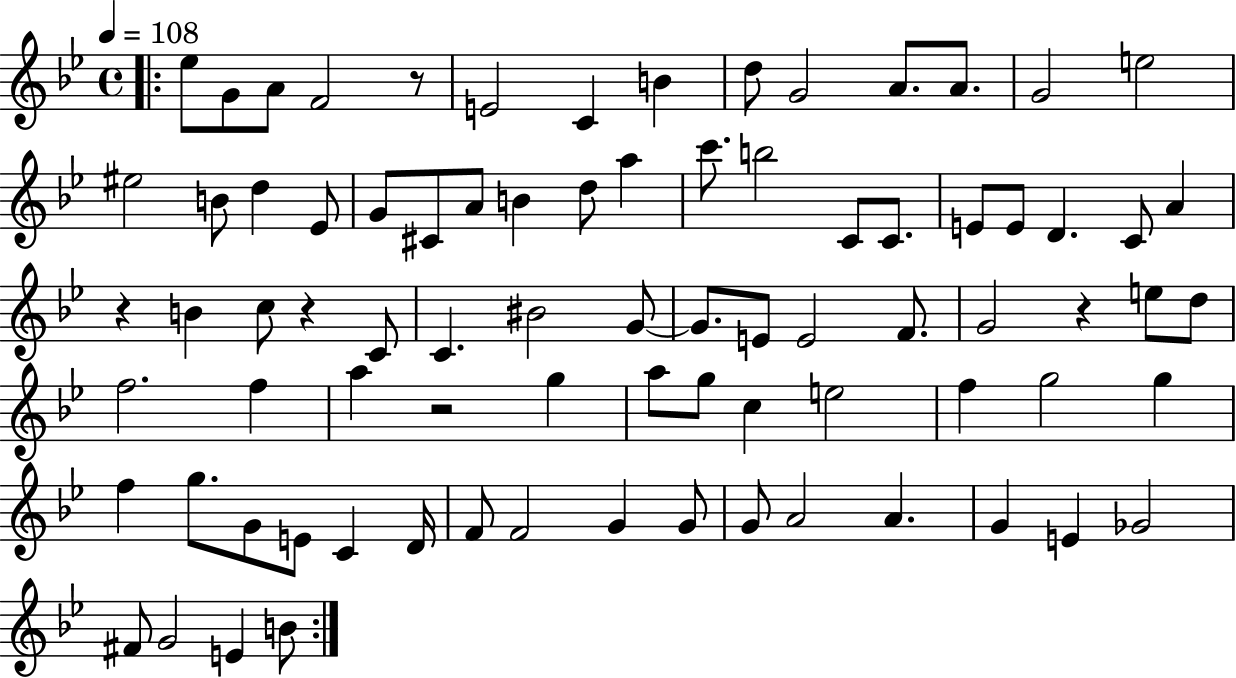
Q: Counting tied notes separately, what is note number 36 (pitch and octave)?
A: C4